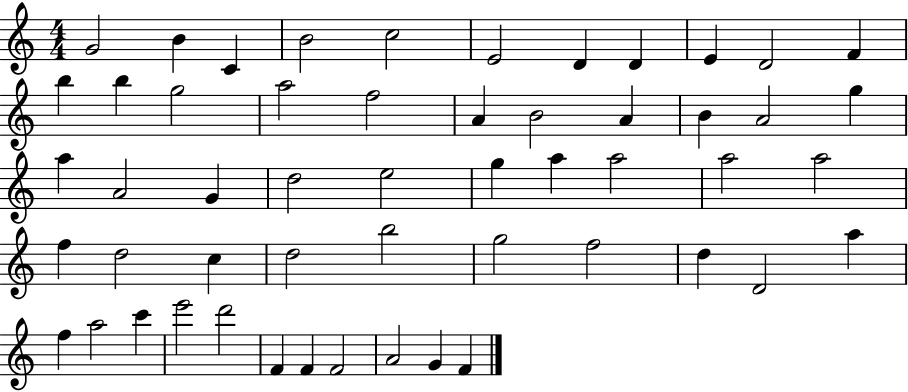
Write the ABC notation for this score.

X:1
T:
M:4/4
L:1/8
K:C
G4 B2 C2 | B4 c4 | E4 D2 D2 | E2 D4 F2 |
b2 b2 g4 | a4 f4 | A2 B4 A2 | B2 A4 g2 |
a2 A4 G2 | d4 e4 | g2 a2 a4 | a4 a4 |
f2 d4 c2 | d4 b4 | g4 f4 | d2 D4 a2 |
f2 a4 c'2 | e'4 d'4 | F2 F2 F4 | A4 G2 F2 |]